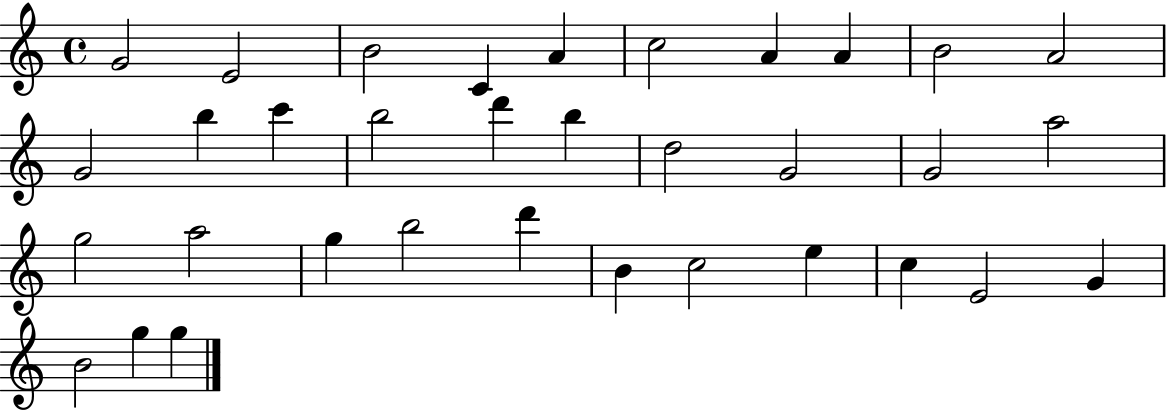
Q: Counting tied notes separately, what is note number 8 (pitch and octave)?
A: A4